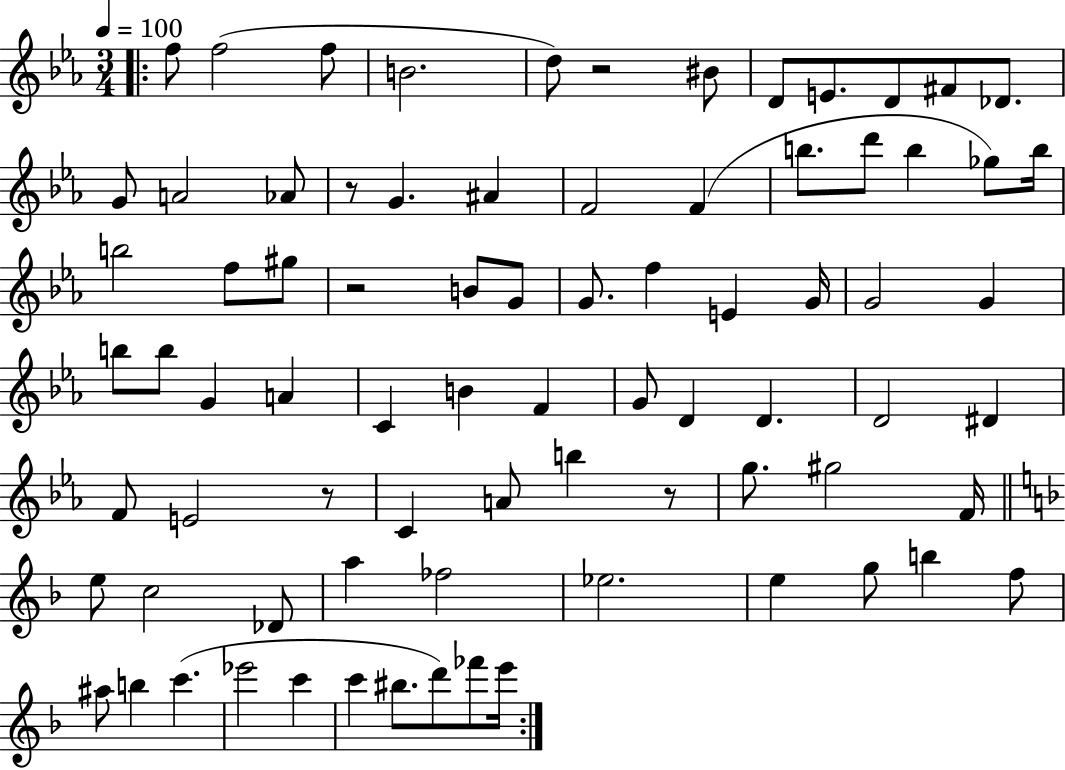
F5/e F5/h F5/e B4/h. D5/e R/h B#4/e D4/e E4/e. D4/e F#4/e Db4/e. G4/e A4/h Ab4/e R/e G4/q. A#4/q F4/h F4/q B5/e. D6/e B5/q Gb5/e B5/s B5/h F5/e G#5/e R/h B4/e G4/e G4/e. F5/q E4/q G4/s G4/h G4/q B5/e B5/e G4/q A4/q C4/q B4/q F4/q G4/e D4/q D4/q. D4/h D#4/q F4/e E4/h R/e C4/q A4/e B5/q R/e G5/e. G#5/h F4/s E5/e C5/h Db4/e A5/q Fb5/h Eb5/h. E5/q G5/e B5/q F5/e A#5/e B5/q C6/q. Eb6/h C6/q C6/q B#5/e. D6/e Fb6/e E6/s